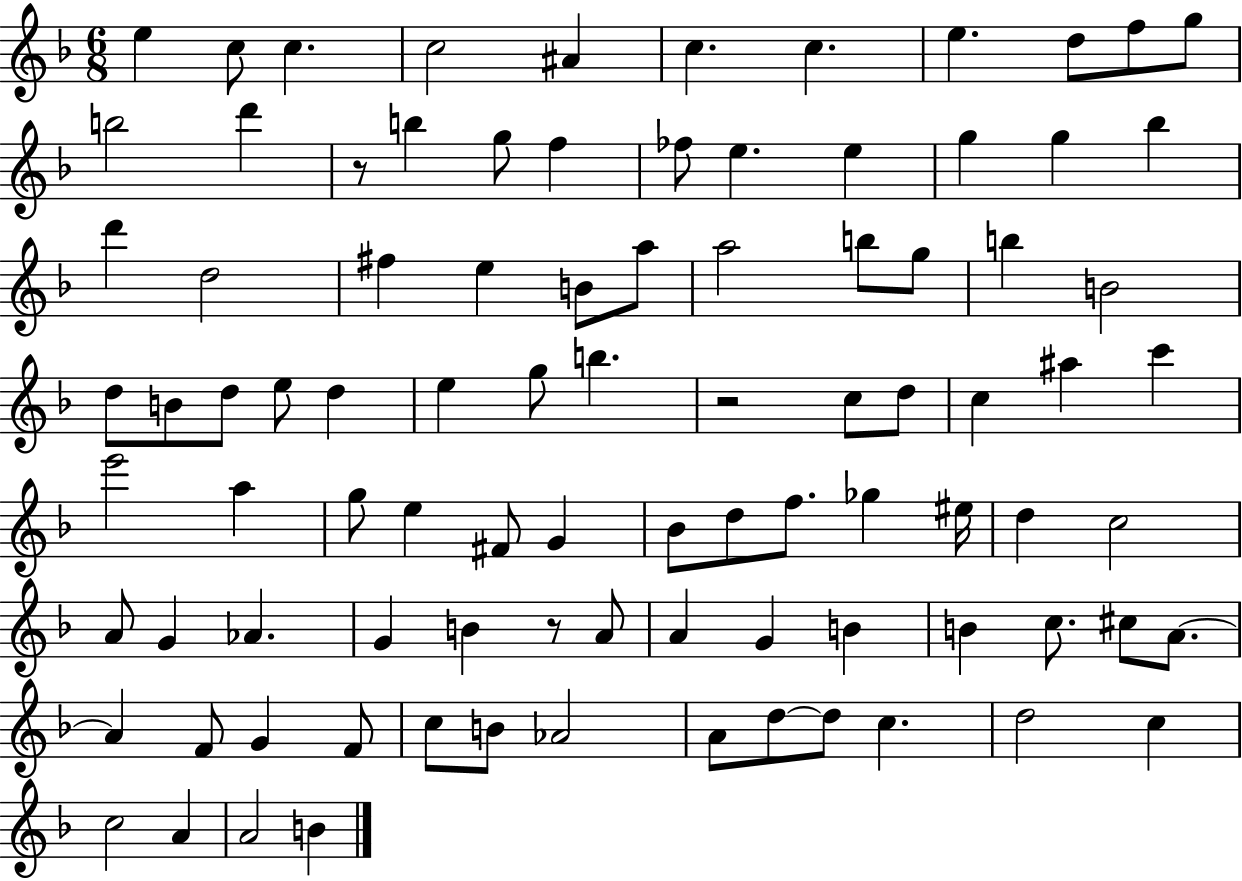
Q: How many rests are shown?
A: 3